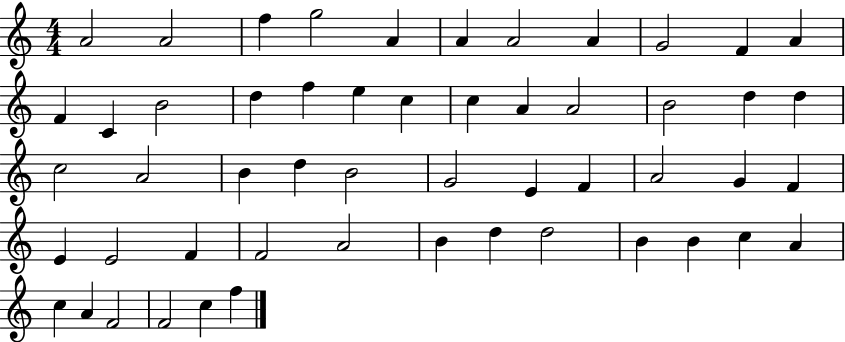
X:1
T:
M:4/4
L:1/8
K:C
A4 A4 | f2 g4 A2 | A2 A4 A2 | G4 F2 A2 |
F2 C2 B4 | d2 f2 e2 c2 | c2 A2 A4 | B4 d2 d2 |
c4 A4 | B2 d2 B4 | G4 E2 F2 | A4 G2 F2 |
E2 E4 F2 | F4 A4 | B2 d2 d4 | B2 B2 c2 A2 |
c2 A2 F4 | F4 c2 f2 |]